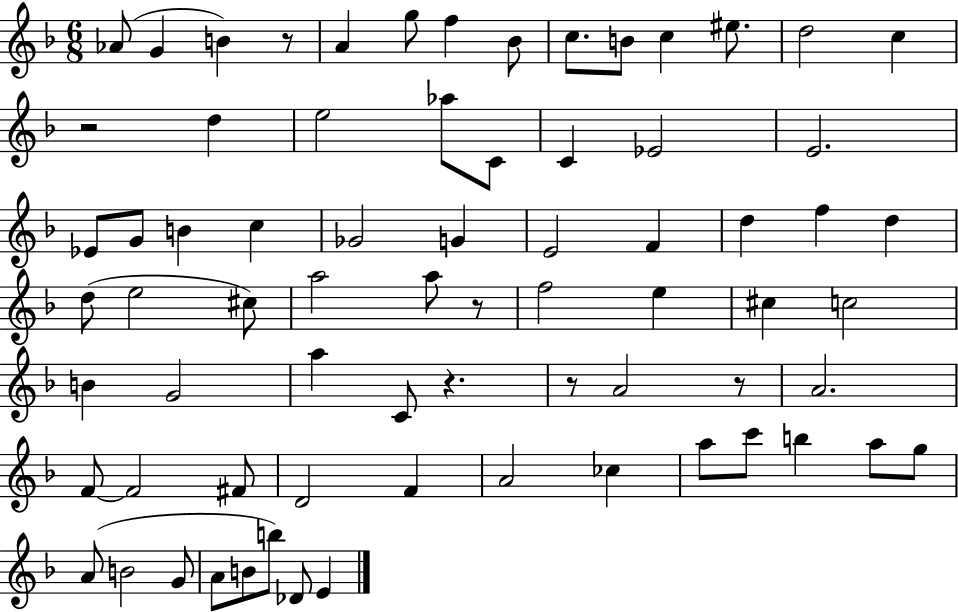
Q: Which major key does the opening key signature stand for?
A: F major